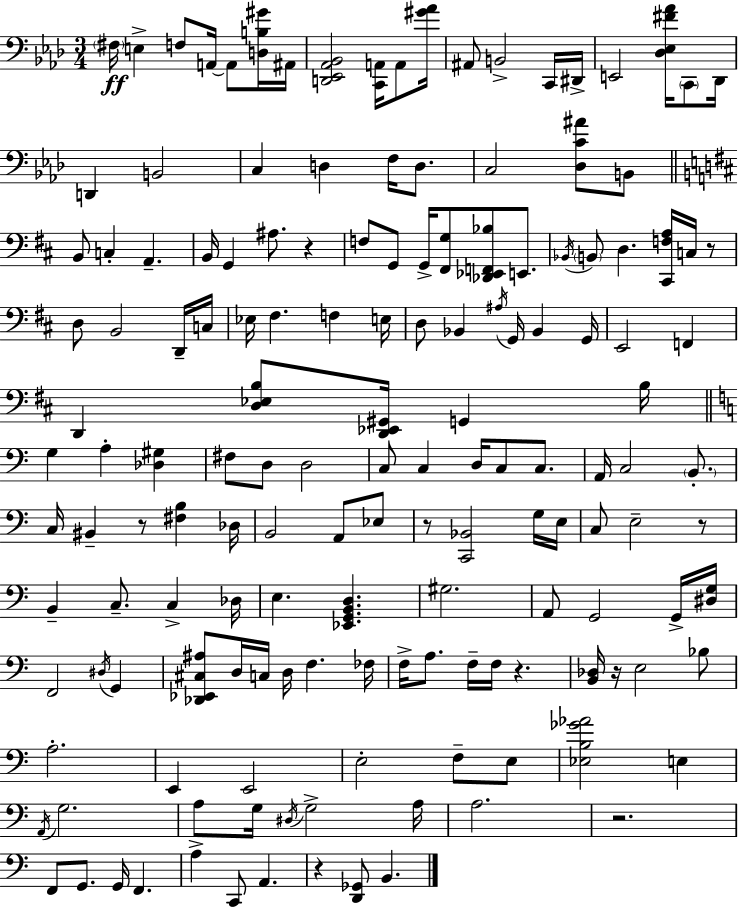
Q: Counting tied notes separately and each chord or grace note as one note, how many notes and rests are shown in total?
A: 153